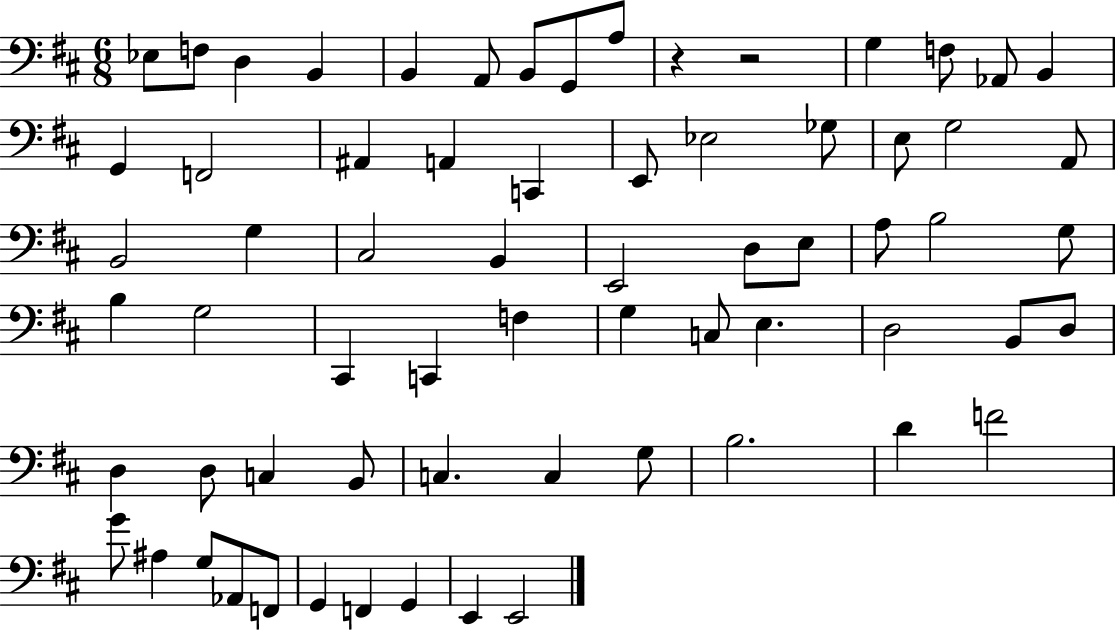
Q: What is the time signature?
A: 6/8